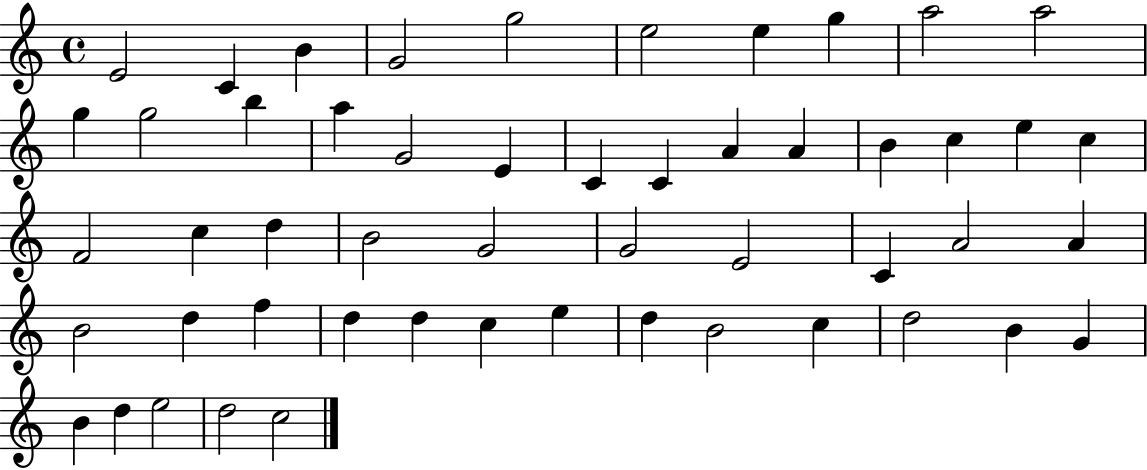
{
  \clef treble
  \time 4/4
  \defaultTimeSignature
  \key c \major
  e'2 c'4 b'4 | g'2 g''2 | e''2 e''4 g''4 | a''2 a''2 | \break g''4 g''2 b''4 | a''4 g'2 e'4 | c'4 c'4 a'4 a'4 | b'4 c''4 e''4 c''4 | \break f'2 c''4 d''4 | b'2 g'2 | g'2 e'2 | c'4 a'2 a'4 | \break b'2 d''4 f''4 | d''4 d''4 c''4 e''4 | d''4 b'2 c''4 | d''2 b'4 g'4 | \break b'4 d''4 e''2 | d''2 c''2 | \bar "|."
}